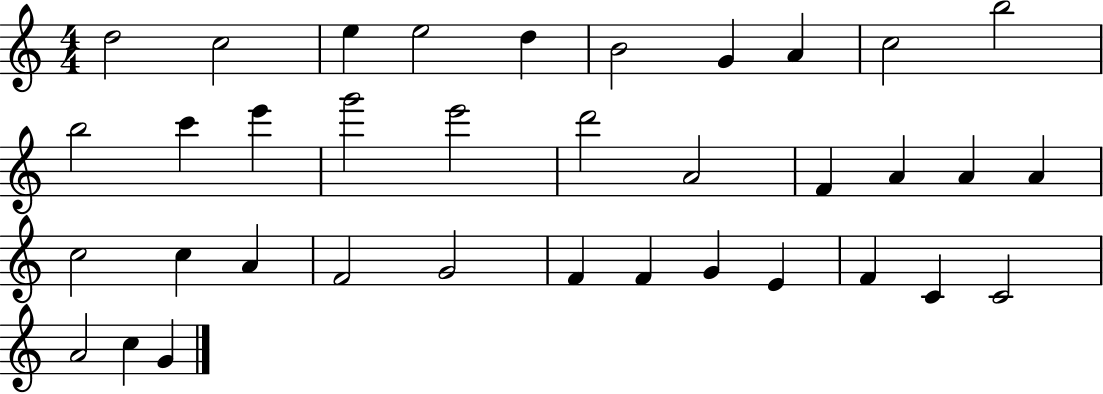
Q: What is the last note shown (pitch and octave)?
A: G4